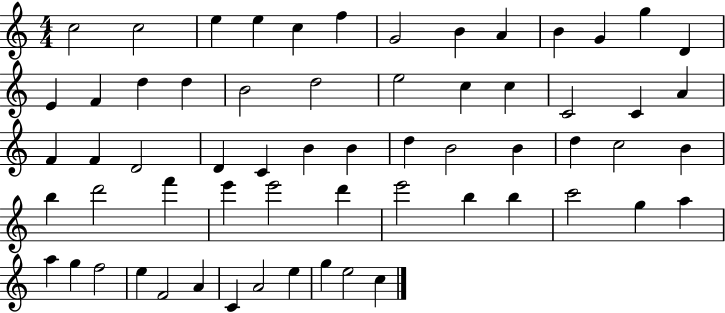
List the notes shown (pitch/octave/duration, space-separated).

C5/h C5/h E5/q E5/q C5/q F5/q G4/h B4/q A4/q B4/q G4/q G5/q D4/q E4/q F4/q D5/q D5/q B4/h D5/h E5/h C5/q C5/q C4/h C4/q A4/q F4/q F4/q D4/h D4/q C4/q B4/q B4/q D5/q B4/h B4/q D5/q C5/h B4/q B5/q D6/h F6/q E6/q E6/h D6/q E6/h B5/q B5/q C6/h G5/q A5/q A5/q G5/q F5/h E5/q F4/h A4/q C4/q A4/h E5/q G5/q E5/h C5/q